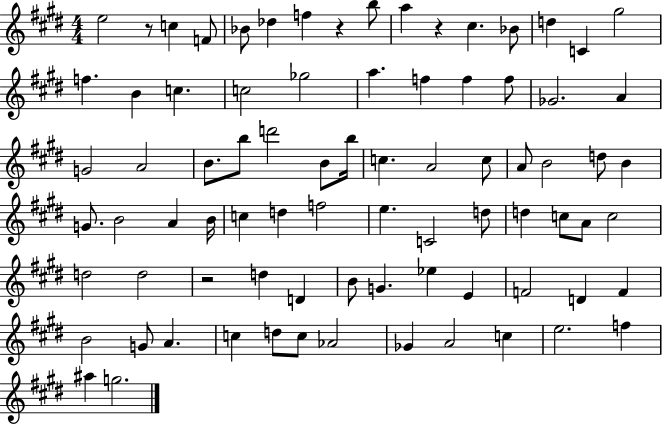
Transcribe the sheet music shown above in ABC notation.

X:1
T:
M:4/4
L:1/8
K:E
e4 z =c2 =F | _B _d2 =f2 z2 =b | a2 z2 c3 _B | =d2 =C2 g4 |
=f3 B2 =c3 | =c4 _g4 | a3 =f2 =f2 =f | _G6 A2 |
=G4 A4 | B3/2 b =d'4 B b/2 | =c3 A4 =c | A B4 =d B2 |
=G3/2 B4 A2 B/2 | =c2 =d2 =f4 | e3 =C4 =d | =d2 =c A =c4 |
=d4 =d4 | z4 =d2 =D2 | B =G3 _e2 =E2 | =F4 =D2 =F2 |
B4 =G A3 | =c2 =d =c _A4 | _G2 A4 =c2 | e6 =f2 |
^a2 =g6 |]